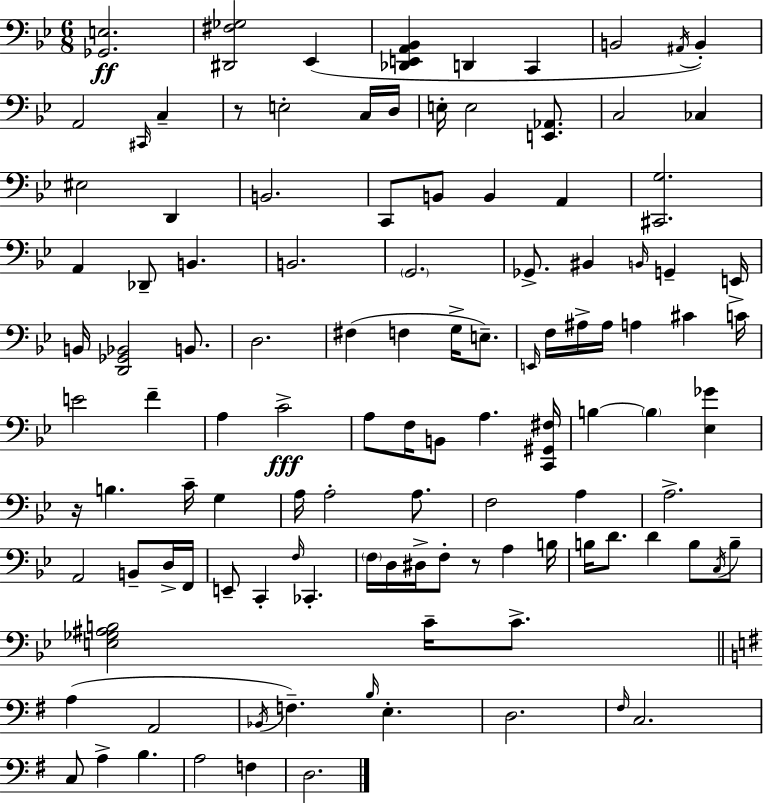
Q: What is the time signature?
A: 6/8